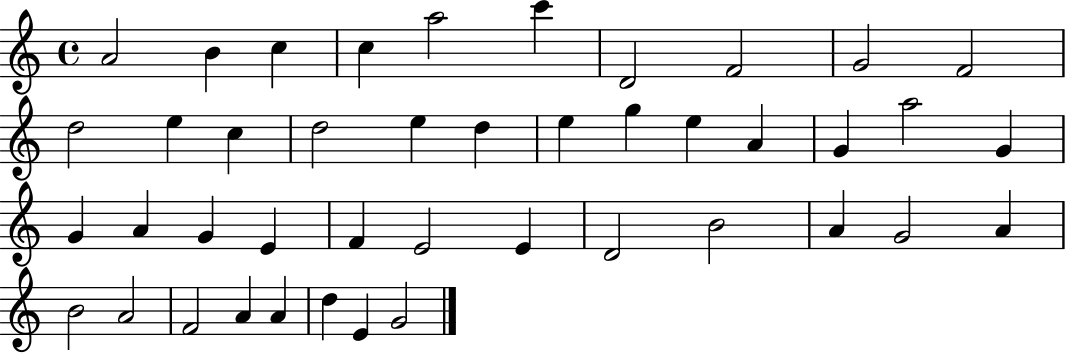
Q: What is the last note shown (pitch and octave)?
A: G4